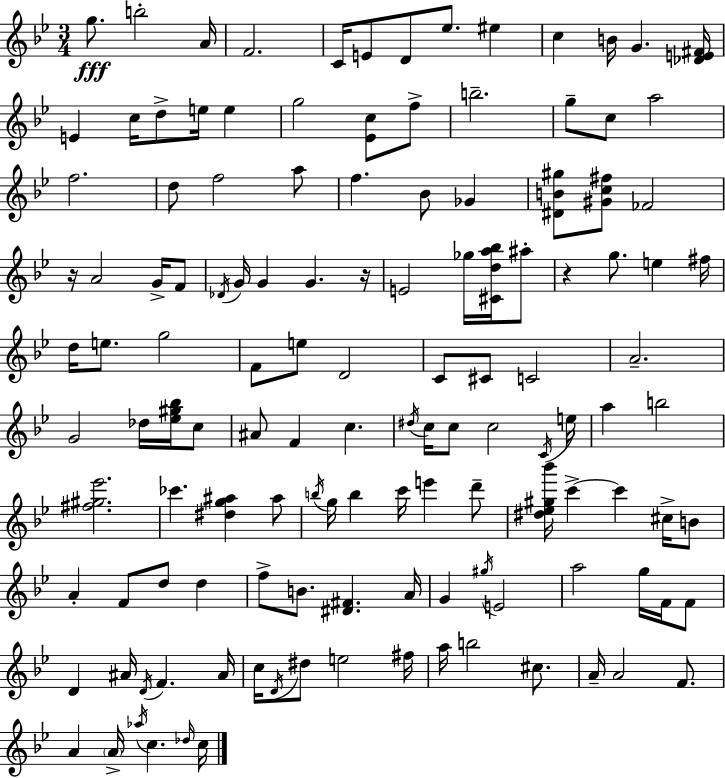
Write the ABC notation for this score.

X:1
T:
M:3/4
L:1/8
K:Gm
!fff!g3/2 .=b4 A/2 | F6 | C/2 =E D _e3/2 ^e2 | c2 =B/2 G3 [_D=E^F]/2 |
=E2 c/2 !accent!d =e/2 =e2 | g4 [Ec] !accent!f | !tenuto!=b6 | !tenuto!g c a4 |
f6 | d f4 a | f3 B _G2 | [^D=B^g] [^Gc^f] _F4 |
z/2 A4 !accent!G/2 F | {/_D/2} G/2 G2 G3 z/2 | =E4 _g/2 [^Cdab]/2 .^a | z2 g3/2 =e2 ^f/2 |
d/2 =e3/2 g4 | F =e D4 | C ^C =C4 | !tenuto!A6 |
G4 _d/2 [e^gb]/2 c | ^A F2 c3 | {/^d/2} c/2 c c4 {/C/2} =e/2 | a2 =b4 |
[^f^ge']6 | _c'3 [^dg^a]2 ^a | {/=b/2} g/2 =b2 c'/2 =e'2 !tenuto!d' | [^de^gb']/2 !accent!c'2- c'2 !accent!^c/2 =B |
.A2 F d d2 | !accent!f =B3/2 [^D^F]3 A/2 | G2 {/^g/2} =E4 | a4 g/2 F/2 F |
D2 ^A/2 {/D/2} F3 ^A/2 | c/2 {/D/2} ^d =e4 ^f/2 | a/2 =b4 ^c3/2 | !tenuto!A/2 A4 F3/2 |
A2 !accent!A/2 {/_a/2} c3 {_d/2} c/2 |]